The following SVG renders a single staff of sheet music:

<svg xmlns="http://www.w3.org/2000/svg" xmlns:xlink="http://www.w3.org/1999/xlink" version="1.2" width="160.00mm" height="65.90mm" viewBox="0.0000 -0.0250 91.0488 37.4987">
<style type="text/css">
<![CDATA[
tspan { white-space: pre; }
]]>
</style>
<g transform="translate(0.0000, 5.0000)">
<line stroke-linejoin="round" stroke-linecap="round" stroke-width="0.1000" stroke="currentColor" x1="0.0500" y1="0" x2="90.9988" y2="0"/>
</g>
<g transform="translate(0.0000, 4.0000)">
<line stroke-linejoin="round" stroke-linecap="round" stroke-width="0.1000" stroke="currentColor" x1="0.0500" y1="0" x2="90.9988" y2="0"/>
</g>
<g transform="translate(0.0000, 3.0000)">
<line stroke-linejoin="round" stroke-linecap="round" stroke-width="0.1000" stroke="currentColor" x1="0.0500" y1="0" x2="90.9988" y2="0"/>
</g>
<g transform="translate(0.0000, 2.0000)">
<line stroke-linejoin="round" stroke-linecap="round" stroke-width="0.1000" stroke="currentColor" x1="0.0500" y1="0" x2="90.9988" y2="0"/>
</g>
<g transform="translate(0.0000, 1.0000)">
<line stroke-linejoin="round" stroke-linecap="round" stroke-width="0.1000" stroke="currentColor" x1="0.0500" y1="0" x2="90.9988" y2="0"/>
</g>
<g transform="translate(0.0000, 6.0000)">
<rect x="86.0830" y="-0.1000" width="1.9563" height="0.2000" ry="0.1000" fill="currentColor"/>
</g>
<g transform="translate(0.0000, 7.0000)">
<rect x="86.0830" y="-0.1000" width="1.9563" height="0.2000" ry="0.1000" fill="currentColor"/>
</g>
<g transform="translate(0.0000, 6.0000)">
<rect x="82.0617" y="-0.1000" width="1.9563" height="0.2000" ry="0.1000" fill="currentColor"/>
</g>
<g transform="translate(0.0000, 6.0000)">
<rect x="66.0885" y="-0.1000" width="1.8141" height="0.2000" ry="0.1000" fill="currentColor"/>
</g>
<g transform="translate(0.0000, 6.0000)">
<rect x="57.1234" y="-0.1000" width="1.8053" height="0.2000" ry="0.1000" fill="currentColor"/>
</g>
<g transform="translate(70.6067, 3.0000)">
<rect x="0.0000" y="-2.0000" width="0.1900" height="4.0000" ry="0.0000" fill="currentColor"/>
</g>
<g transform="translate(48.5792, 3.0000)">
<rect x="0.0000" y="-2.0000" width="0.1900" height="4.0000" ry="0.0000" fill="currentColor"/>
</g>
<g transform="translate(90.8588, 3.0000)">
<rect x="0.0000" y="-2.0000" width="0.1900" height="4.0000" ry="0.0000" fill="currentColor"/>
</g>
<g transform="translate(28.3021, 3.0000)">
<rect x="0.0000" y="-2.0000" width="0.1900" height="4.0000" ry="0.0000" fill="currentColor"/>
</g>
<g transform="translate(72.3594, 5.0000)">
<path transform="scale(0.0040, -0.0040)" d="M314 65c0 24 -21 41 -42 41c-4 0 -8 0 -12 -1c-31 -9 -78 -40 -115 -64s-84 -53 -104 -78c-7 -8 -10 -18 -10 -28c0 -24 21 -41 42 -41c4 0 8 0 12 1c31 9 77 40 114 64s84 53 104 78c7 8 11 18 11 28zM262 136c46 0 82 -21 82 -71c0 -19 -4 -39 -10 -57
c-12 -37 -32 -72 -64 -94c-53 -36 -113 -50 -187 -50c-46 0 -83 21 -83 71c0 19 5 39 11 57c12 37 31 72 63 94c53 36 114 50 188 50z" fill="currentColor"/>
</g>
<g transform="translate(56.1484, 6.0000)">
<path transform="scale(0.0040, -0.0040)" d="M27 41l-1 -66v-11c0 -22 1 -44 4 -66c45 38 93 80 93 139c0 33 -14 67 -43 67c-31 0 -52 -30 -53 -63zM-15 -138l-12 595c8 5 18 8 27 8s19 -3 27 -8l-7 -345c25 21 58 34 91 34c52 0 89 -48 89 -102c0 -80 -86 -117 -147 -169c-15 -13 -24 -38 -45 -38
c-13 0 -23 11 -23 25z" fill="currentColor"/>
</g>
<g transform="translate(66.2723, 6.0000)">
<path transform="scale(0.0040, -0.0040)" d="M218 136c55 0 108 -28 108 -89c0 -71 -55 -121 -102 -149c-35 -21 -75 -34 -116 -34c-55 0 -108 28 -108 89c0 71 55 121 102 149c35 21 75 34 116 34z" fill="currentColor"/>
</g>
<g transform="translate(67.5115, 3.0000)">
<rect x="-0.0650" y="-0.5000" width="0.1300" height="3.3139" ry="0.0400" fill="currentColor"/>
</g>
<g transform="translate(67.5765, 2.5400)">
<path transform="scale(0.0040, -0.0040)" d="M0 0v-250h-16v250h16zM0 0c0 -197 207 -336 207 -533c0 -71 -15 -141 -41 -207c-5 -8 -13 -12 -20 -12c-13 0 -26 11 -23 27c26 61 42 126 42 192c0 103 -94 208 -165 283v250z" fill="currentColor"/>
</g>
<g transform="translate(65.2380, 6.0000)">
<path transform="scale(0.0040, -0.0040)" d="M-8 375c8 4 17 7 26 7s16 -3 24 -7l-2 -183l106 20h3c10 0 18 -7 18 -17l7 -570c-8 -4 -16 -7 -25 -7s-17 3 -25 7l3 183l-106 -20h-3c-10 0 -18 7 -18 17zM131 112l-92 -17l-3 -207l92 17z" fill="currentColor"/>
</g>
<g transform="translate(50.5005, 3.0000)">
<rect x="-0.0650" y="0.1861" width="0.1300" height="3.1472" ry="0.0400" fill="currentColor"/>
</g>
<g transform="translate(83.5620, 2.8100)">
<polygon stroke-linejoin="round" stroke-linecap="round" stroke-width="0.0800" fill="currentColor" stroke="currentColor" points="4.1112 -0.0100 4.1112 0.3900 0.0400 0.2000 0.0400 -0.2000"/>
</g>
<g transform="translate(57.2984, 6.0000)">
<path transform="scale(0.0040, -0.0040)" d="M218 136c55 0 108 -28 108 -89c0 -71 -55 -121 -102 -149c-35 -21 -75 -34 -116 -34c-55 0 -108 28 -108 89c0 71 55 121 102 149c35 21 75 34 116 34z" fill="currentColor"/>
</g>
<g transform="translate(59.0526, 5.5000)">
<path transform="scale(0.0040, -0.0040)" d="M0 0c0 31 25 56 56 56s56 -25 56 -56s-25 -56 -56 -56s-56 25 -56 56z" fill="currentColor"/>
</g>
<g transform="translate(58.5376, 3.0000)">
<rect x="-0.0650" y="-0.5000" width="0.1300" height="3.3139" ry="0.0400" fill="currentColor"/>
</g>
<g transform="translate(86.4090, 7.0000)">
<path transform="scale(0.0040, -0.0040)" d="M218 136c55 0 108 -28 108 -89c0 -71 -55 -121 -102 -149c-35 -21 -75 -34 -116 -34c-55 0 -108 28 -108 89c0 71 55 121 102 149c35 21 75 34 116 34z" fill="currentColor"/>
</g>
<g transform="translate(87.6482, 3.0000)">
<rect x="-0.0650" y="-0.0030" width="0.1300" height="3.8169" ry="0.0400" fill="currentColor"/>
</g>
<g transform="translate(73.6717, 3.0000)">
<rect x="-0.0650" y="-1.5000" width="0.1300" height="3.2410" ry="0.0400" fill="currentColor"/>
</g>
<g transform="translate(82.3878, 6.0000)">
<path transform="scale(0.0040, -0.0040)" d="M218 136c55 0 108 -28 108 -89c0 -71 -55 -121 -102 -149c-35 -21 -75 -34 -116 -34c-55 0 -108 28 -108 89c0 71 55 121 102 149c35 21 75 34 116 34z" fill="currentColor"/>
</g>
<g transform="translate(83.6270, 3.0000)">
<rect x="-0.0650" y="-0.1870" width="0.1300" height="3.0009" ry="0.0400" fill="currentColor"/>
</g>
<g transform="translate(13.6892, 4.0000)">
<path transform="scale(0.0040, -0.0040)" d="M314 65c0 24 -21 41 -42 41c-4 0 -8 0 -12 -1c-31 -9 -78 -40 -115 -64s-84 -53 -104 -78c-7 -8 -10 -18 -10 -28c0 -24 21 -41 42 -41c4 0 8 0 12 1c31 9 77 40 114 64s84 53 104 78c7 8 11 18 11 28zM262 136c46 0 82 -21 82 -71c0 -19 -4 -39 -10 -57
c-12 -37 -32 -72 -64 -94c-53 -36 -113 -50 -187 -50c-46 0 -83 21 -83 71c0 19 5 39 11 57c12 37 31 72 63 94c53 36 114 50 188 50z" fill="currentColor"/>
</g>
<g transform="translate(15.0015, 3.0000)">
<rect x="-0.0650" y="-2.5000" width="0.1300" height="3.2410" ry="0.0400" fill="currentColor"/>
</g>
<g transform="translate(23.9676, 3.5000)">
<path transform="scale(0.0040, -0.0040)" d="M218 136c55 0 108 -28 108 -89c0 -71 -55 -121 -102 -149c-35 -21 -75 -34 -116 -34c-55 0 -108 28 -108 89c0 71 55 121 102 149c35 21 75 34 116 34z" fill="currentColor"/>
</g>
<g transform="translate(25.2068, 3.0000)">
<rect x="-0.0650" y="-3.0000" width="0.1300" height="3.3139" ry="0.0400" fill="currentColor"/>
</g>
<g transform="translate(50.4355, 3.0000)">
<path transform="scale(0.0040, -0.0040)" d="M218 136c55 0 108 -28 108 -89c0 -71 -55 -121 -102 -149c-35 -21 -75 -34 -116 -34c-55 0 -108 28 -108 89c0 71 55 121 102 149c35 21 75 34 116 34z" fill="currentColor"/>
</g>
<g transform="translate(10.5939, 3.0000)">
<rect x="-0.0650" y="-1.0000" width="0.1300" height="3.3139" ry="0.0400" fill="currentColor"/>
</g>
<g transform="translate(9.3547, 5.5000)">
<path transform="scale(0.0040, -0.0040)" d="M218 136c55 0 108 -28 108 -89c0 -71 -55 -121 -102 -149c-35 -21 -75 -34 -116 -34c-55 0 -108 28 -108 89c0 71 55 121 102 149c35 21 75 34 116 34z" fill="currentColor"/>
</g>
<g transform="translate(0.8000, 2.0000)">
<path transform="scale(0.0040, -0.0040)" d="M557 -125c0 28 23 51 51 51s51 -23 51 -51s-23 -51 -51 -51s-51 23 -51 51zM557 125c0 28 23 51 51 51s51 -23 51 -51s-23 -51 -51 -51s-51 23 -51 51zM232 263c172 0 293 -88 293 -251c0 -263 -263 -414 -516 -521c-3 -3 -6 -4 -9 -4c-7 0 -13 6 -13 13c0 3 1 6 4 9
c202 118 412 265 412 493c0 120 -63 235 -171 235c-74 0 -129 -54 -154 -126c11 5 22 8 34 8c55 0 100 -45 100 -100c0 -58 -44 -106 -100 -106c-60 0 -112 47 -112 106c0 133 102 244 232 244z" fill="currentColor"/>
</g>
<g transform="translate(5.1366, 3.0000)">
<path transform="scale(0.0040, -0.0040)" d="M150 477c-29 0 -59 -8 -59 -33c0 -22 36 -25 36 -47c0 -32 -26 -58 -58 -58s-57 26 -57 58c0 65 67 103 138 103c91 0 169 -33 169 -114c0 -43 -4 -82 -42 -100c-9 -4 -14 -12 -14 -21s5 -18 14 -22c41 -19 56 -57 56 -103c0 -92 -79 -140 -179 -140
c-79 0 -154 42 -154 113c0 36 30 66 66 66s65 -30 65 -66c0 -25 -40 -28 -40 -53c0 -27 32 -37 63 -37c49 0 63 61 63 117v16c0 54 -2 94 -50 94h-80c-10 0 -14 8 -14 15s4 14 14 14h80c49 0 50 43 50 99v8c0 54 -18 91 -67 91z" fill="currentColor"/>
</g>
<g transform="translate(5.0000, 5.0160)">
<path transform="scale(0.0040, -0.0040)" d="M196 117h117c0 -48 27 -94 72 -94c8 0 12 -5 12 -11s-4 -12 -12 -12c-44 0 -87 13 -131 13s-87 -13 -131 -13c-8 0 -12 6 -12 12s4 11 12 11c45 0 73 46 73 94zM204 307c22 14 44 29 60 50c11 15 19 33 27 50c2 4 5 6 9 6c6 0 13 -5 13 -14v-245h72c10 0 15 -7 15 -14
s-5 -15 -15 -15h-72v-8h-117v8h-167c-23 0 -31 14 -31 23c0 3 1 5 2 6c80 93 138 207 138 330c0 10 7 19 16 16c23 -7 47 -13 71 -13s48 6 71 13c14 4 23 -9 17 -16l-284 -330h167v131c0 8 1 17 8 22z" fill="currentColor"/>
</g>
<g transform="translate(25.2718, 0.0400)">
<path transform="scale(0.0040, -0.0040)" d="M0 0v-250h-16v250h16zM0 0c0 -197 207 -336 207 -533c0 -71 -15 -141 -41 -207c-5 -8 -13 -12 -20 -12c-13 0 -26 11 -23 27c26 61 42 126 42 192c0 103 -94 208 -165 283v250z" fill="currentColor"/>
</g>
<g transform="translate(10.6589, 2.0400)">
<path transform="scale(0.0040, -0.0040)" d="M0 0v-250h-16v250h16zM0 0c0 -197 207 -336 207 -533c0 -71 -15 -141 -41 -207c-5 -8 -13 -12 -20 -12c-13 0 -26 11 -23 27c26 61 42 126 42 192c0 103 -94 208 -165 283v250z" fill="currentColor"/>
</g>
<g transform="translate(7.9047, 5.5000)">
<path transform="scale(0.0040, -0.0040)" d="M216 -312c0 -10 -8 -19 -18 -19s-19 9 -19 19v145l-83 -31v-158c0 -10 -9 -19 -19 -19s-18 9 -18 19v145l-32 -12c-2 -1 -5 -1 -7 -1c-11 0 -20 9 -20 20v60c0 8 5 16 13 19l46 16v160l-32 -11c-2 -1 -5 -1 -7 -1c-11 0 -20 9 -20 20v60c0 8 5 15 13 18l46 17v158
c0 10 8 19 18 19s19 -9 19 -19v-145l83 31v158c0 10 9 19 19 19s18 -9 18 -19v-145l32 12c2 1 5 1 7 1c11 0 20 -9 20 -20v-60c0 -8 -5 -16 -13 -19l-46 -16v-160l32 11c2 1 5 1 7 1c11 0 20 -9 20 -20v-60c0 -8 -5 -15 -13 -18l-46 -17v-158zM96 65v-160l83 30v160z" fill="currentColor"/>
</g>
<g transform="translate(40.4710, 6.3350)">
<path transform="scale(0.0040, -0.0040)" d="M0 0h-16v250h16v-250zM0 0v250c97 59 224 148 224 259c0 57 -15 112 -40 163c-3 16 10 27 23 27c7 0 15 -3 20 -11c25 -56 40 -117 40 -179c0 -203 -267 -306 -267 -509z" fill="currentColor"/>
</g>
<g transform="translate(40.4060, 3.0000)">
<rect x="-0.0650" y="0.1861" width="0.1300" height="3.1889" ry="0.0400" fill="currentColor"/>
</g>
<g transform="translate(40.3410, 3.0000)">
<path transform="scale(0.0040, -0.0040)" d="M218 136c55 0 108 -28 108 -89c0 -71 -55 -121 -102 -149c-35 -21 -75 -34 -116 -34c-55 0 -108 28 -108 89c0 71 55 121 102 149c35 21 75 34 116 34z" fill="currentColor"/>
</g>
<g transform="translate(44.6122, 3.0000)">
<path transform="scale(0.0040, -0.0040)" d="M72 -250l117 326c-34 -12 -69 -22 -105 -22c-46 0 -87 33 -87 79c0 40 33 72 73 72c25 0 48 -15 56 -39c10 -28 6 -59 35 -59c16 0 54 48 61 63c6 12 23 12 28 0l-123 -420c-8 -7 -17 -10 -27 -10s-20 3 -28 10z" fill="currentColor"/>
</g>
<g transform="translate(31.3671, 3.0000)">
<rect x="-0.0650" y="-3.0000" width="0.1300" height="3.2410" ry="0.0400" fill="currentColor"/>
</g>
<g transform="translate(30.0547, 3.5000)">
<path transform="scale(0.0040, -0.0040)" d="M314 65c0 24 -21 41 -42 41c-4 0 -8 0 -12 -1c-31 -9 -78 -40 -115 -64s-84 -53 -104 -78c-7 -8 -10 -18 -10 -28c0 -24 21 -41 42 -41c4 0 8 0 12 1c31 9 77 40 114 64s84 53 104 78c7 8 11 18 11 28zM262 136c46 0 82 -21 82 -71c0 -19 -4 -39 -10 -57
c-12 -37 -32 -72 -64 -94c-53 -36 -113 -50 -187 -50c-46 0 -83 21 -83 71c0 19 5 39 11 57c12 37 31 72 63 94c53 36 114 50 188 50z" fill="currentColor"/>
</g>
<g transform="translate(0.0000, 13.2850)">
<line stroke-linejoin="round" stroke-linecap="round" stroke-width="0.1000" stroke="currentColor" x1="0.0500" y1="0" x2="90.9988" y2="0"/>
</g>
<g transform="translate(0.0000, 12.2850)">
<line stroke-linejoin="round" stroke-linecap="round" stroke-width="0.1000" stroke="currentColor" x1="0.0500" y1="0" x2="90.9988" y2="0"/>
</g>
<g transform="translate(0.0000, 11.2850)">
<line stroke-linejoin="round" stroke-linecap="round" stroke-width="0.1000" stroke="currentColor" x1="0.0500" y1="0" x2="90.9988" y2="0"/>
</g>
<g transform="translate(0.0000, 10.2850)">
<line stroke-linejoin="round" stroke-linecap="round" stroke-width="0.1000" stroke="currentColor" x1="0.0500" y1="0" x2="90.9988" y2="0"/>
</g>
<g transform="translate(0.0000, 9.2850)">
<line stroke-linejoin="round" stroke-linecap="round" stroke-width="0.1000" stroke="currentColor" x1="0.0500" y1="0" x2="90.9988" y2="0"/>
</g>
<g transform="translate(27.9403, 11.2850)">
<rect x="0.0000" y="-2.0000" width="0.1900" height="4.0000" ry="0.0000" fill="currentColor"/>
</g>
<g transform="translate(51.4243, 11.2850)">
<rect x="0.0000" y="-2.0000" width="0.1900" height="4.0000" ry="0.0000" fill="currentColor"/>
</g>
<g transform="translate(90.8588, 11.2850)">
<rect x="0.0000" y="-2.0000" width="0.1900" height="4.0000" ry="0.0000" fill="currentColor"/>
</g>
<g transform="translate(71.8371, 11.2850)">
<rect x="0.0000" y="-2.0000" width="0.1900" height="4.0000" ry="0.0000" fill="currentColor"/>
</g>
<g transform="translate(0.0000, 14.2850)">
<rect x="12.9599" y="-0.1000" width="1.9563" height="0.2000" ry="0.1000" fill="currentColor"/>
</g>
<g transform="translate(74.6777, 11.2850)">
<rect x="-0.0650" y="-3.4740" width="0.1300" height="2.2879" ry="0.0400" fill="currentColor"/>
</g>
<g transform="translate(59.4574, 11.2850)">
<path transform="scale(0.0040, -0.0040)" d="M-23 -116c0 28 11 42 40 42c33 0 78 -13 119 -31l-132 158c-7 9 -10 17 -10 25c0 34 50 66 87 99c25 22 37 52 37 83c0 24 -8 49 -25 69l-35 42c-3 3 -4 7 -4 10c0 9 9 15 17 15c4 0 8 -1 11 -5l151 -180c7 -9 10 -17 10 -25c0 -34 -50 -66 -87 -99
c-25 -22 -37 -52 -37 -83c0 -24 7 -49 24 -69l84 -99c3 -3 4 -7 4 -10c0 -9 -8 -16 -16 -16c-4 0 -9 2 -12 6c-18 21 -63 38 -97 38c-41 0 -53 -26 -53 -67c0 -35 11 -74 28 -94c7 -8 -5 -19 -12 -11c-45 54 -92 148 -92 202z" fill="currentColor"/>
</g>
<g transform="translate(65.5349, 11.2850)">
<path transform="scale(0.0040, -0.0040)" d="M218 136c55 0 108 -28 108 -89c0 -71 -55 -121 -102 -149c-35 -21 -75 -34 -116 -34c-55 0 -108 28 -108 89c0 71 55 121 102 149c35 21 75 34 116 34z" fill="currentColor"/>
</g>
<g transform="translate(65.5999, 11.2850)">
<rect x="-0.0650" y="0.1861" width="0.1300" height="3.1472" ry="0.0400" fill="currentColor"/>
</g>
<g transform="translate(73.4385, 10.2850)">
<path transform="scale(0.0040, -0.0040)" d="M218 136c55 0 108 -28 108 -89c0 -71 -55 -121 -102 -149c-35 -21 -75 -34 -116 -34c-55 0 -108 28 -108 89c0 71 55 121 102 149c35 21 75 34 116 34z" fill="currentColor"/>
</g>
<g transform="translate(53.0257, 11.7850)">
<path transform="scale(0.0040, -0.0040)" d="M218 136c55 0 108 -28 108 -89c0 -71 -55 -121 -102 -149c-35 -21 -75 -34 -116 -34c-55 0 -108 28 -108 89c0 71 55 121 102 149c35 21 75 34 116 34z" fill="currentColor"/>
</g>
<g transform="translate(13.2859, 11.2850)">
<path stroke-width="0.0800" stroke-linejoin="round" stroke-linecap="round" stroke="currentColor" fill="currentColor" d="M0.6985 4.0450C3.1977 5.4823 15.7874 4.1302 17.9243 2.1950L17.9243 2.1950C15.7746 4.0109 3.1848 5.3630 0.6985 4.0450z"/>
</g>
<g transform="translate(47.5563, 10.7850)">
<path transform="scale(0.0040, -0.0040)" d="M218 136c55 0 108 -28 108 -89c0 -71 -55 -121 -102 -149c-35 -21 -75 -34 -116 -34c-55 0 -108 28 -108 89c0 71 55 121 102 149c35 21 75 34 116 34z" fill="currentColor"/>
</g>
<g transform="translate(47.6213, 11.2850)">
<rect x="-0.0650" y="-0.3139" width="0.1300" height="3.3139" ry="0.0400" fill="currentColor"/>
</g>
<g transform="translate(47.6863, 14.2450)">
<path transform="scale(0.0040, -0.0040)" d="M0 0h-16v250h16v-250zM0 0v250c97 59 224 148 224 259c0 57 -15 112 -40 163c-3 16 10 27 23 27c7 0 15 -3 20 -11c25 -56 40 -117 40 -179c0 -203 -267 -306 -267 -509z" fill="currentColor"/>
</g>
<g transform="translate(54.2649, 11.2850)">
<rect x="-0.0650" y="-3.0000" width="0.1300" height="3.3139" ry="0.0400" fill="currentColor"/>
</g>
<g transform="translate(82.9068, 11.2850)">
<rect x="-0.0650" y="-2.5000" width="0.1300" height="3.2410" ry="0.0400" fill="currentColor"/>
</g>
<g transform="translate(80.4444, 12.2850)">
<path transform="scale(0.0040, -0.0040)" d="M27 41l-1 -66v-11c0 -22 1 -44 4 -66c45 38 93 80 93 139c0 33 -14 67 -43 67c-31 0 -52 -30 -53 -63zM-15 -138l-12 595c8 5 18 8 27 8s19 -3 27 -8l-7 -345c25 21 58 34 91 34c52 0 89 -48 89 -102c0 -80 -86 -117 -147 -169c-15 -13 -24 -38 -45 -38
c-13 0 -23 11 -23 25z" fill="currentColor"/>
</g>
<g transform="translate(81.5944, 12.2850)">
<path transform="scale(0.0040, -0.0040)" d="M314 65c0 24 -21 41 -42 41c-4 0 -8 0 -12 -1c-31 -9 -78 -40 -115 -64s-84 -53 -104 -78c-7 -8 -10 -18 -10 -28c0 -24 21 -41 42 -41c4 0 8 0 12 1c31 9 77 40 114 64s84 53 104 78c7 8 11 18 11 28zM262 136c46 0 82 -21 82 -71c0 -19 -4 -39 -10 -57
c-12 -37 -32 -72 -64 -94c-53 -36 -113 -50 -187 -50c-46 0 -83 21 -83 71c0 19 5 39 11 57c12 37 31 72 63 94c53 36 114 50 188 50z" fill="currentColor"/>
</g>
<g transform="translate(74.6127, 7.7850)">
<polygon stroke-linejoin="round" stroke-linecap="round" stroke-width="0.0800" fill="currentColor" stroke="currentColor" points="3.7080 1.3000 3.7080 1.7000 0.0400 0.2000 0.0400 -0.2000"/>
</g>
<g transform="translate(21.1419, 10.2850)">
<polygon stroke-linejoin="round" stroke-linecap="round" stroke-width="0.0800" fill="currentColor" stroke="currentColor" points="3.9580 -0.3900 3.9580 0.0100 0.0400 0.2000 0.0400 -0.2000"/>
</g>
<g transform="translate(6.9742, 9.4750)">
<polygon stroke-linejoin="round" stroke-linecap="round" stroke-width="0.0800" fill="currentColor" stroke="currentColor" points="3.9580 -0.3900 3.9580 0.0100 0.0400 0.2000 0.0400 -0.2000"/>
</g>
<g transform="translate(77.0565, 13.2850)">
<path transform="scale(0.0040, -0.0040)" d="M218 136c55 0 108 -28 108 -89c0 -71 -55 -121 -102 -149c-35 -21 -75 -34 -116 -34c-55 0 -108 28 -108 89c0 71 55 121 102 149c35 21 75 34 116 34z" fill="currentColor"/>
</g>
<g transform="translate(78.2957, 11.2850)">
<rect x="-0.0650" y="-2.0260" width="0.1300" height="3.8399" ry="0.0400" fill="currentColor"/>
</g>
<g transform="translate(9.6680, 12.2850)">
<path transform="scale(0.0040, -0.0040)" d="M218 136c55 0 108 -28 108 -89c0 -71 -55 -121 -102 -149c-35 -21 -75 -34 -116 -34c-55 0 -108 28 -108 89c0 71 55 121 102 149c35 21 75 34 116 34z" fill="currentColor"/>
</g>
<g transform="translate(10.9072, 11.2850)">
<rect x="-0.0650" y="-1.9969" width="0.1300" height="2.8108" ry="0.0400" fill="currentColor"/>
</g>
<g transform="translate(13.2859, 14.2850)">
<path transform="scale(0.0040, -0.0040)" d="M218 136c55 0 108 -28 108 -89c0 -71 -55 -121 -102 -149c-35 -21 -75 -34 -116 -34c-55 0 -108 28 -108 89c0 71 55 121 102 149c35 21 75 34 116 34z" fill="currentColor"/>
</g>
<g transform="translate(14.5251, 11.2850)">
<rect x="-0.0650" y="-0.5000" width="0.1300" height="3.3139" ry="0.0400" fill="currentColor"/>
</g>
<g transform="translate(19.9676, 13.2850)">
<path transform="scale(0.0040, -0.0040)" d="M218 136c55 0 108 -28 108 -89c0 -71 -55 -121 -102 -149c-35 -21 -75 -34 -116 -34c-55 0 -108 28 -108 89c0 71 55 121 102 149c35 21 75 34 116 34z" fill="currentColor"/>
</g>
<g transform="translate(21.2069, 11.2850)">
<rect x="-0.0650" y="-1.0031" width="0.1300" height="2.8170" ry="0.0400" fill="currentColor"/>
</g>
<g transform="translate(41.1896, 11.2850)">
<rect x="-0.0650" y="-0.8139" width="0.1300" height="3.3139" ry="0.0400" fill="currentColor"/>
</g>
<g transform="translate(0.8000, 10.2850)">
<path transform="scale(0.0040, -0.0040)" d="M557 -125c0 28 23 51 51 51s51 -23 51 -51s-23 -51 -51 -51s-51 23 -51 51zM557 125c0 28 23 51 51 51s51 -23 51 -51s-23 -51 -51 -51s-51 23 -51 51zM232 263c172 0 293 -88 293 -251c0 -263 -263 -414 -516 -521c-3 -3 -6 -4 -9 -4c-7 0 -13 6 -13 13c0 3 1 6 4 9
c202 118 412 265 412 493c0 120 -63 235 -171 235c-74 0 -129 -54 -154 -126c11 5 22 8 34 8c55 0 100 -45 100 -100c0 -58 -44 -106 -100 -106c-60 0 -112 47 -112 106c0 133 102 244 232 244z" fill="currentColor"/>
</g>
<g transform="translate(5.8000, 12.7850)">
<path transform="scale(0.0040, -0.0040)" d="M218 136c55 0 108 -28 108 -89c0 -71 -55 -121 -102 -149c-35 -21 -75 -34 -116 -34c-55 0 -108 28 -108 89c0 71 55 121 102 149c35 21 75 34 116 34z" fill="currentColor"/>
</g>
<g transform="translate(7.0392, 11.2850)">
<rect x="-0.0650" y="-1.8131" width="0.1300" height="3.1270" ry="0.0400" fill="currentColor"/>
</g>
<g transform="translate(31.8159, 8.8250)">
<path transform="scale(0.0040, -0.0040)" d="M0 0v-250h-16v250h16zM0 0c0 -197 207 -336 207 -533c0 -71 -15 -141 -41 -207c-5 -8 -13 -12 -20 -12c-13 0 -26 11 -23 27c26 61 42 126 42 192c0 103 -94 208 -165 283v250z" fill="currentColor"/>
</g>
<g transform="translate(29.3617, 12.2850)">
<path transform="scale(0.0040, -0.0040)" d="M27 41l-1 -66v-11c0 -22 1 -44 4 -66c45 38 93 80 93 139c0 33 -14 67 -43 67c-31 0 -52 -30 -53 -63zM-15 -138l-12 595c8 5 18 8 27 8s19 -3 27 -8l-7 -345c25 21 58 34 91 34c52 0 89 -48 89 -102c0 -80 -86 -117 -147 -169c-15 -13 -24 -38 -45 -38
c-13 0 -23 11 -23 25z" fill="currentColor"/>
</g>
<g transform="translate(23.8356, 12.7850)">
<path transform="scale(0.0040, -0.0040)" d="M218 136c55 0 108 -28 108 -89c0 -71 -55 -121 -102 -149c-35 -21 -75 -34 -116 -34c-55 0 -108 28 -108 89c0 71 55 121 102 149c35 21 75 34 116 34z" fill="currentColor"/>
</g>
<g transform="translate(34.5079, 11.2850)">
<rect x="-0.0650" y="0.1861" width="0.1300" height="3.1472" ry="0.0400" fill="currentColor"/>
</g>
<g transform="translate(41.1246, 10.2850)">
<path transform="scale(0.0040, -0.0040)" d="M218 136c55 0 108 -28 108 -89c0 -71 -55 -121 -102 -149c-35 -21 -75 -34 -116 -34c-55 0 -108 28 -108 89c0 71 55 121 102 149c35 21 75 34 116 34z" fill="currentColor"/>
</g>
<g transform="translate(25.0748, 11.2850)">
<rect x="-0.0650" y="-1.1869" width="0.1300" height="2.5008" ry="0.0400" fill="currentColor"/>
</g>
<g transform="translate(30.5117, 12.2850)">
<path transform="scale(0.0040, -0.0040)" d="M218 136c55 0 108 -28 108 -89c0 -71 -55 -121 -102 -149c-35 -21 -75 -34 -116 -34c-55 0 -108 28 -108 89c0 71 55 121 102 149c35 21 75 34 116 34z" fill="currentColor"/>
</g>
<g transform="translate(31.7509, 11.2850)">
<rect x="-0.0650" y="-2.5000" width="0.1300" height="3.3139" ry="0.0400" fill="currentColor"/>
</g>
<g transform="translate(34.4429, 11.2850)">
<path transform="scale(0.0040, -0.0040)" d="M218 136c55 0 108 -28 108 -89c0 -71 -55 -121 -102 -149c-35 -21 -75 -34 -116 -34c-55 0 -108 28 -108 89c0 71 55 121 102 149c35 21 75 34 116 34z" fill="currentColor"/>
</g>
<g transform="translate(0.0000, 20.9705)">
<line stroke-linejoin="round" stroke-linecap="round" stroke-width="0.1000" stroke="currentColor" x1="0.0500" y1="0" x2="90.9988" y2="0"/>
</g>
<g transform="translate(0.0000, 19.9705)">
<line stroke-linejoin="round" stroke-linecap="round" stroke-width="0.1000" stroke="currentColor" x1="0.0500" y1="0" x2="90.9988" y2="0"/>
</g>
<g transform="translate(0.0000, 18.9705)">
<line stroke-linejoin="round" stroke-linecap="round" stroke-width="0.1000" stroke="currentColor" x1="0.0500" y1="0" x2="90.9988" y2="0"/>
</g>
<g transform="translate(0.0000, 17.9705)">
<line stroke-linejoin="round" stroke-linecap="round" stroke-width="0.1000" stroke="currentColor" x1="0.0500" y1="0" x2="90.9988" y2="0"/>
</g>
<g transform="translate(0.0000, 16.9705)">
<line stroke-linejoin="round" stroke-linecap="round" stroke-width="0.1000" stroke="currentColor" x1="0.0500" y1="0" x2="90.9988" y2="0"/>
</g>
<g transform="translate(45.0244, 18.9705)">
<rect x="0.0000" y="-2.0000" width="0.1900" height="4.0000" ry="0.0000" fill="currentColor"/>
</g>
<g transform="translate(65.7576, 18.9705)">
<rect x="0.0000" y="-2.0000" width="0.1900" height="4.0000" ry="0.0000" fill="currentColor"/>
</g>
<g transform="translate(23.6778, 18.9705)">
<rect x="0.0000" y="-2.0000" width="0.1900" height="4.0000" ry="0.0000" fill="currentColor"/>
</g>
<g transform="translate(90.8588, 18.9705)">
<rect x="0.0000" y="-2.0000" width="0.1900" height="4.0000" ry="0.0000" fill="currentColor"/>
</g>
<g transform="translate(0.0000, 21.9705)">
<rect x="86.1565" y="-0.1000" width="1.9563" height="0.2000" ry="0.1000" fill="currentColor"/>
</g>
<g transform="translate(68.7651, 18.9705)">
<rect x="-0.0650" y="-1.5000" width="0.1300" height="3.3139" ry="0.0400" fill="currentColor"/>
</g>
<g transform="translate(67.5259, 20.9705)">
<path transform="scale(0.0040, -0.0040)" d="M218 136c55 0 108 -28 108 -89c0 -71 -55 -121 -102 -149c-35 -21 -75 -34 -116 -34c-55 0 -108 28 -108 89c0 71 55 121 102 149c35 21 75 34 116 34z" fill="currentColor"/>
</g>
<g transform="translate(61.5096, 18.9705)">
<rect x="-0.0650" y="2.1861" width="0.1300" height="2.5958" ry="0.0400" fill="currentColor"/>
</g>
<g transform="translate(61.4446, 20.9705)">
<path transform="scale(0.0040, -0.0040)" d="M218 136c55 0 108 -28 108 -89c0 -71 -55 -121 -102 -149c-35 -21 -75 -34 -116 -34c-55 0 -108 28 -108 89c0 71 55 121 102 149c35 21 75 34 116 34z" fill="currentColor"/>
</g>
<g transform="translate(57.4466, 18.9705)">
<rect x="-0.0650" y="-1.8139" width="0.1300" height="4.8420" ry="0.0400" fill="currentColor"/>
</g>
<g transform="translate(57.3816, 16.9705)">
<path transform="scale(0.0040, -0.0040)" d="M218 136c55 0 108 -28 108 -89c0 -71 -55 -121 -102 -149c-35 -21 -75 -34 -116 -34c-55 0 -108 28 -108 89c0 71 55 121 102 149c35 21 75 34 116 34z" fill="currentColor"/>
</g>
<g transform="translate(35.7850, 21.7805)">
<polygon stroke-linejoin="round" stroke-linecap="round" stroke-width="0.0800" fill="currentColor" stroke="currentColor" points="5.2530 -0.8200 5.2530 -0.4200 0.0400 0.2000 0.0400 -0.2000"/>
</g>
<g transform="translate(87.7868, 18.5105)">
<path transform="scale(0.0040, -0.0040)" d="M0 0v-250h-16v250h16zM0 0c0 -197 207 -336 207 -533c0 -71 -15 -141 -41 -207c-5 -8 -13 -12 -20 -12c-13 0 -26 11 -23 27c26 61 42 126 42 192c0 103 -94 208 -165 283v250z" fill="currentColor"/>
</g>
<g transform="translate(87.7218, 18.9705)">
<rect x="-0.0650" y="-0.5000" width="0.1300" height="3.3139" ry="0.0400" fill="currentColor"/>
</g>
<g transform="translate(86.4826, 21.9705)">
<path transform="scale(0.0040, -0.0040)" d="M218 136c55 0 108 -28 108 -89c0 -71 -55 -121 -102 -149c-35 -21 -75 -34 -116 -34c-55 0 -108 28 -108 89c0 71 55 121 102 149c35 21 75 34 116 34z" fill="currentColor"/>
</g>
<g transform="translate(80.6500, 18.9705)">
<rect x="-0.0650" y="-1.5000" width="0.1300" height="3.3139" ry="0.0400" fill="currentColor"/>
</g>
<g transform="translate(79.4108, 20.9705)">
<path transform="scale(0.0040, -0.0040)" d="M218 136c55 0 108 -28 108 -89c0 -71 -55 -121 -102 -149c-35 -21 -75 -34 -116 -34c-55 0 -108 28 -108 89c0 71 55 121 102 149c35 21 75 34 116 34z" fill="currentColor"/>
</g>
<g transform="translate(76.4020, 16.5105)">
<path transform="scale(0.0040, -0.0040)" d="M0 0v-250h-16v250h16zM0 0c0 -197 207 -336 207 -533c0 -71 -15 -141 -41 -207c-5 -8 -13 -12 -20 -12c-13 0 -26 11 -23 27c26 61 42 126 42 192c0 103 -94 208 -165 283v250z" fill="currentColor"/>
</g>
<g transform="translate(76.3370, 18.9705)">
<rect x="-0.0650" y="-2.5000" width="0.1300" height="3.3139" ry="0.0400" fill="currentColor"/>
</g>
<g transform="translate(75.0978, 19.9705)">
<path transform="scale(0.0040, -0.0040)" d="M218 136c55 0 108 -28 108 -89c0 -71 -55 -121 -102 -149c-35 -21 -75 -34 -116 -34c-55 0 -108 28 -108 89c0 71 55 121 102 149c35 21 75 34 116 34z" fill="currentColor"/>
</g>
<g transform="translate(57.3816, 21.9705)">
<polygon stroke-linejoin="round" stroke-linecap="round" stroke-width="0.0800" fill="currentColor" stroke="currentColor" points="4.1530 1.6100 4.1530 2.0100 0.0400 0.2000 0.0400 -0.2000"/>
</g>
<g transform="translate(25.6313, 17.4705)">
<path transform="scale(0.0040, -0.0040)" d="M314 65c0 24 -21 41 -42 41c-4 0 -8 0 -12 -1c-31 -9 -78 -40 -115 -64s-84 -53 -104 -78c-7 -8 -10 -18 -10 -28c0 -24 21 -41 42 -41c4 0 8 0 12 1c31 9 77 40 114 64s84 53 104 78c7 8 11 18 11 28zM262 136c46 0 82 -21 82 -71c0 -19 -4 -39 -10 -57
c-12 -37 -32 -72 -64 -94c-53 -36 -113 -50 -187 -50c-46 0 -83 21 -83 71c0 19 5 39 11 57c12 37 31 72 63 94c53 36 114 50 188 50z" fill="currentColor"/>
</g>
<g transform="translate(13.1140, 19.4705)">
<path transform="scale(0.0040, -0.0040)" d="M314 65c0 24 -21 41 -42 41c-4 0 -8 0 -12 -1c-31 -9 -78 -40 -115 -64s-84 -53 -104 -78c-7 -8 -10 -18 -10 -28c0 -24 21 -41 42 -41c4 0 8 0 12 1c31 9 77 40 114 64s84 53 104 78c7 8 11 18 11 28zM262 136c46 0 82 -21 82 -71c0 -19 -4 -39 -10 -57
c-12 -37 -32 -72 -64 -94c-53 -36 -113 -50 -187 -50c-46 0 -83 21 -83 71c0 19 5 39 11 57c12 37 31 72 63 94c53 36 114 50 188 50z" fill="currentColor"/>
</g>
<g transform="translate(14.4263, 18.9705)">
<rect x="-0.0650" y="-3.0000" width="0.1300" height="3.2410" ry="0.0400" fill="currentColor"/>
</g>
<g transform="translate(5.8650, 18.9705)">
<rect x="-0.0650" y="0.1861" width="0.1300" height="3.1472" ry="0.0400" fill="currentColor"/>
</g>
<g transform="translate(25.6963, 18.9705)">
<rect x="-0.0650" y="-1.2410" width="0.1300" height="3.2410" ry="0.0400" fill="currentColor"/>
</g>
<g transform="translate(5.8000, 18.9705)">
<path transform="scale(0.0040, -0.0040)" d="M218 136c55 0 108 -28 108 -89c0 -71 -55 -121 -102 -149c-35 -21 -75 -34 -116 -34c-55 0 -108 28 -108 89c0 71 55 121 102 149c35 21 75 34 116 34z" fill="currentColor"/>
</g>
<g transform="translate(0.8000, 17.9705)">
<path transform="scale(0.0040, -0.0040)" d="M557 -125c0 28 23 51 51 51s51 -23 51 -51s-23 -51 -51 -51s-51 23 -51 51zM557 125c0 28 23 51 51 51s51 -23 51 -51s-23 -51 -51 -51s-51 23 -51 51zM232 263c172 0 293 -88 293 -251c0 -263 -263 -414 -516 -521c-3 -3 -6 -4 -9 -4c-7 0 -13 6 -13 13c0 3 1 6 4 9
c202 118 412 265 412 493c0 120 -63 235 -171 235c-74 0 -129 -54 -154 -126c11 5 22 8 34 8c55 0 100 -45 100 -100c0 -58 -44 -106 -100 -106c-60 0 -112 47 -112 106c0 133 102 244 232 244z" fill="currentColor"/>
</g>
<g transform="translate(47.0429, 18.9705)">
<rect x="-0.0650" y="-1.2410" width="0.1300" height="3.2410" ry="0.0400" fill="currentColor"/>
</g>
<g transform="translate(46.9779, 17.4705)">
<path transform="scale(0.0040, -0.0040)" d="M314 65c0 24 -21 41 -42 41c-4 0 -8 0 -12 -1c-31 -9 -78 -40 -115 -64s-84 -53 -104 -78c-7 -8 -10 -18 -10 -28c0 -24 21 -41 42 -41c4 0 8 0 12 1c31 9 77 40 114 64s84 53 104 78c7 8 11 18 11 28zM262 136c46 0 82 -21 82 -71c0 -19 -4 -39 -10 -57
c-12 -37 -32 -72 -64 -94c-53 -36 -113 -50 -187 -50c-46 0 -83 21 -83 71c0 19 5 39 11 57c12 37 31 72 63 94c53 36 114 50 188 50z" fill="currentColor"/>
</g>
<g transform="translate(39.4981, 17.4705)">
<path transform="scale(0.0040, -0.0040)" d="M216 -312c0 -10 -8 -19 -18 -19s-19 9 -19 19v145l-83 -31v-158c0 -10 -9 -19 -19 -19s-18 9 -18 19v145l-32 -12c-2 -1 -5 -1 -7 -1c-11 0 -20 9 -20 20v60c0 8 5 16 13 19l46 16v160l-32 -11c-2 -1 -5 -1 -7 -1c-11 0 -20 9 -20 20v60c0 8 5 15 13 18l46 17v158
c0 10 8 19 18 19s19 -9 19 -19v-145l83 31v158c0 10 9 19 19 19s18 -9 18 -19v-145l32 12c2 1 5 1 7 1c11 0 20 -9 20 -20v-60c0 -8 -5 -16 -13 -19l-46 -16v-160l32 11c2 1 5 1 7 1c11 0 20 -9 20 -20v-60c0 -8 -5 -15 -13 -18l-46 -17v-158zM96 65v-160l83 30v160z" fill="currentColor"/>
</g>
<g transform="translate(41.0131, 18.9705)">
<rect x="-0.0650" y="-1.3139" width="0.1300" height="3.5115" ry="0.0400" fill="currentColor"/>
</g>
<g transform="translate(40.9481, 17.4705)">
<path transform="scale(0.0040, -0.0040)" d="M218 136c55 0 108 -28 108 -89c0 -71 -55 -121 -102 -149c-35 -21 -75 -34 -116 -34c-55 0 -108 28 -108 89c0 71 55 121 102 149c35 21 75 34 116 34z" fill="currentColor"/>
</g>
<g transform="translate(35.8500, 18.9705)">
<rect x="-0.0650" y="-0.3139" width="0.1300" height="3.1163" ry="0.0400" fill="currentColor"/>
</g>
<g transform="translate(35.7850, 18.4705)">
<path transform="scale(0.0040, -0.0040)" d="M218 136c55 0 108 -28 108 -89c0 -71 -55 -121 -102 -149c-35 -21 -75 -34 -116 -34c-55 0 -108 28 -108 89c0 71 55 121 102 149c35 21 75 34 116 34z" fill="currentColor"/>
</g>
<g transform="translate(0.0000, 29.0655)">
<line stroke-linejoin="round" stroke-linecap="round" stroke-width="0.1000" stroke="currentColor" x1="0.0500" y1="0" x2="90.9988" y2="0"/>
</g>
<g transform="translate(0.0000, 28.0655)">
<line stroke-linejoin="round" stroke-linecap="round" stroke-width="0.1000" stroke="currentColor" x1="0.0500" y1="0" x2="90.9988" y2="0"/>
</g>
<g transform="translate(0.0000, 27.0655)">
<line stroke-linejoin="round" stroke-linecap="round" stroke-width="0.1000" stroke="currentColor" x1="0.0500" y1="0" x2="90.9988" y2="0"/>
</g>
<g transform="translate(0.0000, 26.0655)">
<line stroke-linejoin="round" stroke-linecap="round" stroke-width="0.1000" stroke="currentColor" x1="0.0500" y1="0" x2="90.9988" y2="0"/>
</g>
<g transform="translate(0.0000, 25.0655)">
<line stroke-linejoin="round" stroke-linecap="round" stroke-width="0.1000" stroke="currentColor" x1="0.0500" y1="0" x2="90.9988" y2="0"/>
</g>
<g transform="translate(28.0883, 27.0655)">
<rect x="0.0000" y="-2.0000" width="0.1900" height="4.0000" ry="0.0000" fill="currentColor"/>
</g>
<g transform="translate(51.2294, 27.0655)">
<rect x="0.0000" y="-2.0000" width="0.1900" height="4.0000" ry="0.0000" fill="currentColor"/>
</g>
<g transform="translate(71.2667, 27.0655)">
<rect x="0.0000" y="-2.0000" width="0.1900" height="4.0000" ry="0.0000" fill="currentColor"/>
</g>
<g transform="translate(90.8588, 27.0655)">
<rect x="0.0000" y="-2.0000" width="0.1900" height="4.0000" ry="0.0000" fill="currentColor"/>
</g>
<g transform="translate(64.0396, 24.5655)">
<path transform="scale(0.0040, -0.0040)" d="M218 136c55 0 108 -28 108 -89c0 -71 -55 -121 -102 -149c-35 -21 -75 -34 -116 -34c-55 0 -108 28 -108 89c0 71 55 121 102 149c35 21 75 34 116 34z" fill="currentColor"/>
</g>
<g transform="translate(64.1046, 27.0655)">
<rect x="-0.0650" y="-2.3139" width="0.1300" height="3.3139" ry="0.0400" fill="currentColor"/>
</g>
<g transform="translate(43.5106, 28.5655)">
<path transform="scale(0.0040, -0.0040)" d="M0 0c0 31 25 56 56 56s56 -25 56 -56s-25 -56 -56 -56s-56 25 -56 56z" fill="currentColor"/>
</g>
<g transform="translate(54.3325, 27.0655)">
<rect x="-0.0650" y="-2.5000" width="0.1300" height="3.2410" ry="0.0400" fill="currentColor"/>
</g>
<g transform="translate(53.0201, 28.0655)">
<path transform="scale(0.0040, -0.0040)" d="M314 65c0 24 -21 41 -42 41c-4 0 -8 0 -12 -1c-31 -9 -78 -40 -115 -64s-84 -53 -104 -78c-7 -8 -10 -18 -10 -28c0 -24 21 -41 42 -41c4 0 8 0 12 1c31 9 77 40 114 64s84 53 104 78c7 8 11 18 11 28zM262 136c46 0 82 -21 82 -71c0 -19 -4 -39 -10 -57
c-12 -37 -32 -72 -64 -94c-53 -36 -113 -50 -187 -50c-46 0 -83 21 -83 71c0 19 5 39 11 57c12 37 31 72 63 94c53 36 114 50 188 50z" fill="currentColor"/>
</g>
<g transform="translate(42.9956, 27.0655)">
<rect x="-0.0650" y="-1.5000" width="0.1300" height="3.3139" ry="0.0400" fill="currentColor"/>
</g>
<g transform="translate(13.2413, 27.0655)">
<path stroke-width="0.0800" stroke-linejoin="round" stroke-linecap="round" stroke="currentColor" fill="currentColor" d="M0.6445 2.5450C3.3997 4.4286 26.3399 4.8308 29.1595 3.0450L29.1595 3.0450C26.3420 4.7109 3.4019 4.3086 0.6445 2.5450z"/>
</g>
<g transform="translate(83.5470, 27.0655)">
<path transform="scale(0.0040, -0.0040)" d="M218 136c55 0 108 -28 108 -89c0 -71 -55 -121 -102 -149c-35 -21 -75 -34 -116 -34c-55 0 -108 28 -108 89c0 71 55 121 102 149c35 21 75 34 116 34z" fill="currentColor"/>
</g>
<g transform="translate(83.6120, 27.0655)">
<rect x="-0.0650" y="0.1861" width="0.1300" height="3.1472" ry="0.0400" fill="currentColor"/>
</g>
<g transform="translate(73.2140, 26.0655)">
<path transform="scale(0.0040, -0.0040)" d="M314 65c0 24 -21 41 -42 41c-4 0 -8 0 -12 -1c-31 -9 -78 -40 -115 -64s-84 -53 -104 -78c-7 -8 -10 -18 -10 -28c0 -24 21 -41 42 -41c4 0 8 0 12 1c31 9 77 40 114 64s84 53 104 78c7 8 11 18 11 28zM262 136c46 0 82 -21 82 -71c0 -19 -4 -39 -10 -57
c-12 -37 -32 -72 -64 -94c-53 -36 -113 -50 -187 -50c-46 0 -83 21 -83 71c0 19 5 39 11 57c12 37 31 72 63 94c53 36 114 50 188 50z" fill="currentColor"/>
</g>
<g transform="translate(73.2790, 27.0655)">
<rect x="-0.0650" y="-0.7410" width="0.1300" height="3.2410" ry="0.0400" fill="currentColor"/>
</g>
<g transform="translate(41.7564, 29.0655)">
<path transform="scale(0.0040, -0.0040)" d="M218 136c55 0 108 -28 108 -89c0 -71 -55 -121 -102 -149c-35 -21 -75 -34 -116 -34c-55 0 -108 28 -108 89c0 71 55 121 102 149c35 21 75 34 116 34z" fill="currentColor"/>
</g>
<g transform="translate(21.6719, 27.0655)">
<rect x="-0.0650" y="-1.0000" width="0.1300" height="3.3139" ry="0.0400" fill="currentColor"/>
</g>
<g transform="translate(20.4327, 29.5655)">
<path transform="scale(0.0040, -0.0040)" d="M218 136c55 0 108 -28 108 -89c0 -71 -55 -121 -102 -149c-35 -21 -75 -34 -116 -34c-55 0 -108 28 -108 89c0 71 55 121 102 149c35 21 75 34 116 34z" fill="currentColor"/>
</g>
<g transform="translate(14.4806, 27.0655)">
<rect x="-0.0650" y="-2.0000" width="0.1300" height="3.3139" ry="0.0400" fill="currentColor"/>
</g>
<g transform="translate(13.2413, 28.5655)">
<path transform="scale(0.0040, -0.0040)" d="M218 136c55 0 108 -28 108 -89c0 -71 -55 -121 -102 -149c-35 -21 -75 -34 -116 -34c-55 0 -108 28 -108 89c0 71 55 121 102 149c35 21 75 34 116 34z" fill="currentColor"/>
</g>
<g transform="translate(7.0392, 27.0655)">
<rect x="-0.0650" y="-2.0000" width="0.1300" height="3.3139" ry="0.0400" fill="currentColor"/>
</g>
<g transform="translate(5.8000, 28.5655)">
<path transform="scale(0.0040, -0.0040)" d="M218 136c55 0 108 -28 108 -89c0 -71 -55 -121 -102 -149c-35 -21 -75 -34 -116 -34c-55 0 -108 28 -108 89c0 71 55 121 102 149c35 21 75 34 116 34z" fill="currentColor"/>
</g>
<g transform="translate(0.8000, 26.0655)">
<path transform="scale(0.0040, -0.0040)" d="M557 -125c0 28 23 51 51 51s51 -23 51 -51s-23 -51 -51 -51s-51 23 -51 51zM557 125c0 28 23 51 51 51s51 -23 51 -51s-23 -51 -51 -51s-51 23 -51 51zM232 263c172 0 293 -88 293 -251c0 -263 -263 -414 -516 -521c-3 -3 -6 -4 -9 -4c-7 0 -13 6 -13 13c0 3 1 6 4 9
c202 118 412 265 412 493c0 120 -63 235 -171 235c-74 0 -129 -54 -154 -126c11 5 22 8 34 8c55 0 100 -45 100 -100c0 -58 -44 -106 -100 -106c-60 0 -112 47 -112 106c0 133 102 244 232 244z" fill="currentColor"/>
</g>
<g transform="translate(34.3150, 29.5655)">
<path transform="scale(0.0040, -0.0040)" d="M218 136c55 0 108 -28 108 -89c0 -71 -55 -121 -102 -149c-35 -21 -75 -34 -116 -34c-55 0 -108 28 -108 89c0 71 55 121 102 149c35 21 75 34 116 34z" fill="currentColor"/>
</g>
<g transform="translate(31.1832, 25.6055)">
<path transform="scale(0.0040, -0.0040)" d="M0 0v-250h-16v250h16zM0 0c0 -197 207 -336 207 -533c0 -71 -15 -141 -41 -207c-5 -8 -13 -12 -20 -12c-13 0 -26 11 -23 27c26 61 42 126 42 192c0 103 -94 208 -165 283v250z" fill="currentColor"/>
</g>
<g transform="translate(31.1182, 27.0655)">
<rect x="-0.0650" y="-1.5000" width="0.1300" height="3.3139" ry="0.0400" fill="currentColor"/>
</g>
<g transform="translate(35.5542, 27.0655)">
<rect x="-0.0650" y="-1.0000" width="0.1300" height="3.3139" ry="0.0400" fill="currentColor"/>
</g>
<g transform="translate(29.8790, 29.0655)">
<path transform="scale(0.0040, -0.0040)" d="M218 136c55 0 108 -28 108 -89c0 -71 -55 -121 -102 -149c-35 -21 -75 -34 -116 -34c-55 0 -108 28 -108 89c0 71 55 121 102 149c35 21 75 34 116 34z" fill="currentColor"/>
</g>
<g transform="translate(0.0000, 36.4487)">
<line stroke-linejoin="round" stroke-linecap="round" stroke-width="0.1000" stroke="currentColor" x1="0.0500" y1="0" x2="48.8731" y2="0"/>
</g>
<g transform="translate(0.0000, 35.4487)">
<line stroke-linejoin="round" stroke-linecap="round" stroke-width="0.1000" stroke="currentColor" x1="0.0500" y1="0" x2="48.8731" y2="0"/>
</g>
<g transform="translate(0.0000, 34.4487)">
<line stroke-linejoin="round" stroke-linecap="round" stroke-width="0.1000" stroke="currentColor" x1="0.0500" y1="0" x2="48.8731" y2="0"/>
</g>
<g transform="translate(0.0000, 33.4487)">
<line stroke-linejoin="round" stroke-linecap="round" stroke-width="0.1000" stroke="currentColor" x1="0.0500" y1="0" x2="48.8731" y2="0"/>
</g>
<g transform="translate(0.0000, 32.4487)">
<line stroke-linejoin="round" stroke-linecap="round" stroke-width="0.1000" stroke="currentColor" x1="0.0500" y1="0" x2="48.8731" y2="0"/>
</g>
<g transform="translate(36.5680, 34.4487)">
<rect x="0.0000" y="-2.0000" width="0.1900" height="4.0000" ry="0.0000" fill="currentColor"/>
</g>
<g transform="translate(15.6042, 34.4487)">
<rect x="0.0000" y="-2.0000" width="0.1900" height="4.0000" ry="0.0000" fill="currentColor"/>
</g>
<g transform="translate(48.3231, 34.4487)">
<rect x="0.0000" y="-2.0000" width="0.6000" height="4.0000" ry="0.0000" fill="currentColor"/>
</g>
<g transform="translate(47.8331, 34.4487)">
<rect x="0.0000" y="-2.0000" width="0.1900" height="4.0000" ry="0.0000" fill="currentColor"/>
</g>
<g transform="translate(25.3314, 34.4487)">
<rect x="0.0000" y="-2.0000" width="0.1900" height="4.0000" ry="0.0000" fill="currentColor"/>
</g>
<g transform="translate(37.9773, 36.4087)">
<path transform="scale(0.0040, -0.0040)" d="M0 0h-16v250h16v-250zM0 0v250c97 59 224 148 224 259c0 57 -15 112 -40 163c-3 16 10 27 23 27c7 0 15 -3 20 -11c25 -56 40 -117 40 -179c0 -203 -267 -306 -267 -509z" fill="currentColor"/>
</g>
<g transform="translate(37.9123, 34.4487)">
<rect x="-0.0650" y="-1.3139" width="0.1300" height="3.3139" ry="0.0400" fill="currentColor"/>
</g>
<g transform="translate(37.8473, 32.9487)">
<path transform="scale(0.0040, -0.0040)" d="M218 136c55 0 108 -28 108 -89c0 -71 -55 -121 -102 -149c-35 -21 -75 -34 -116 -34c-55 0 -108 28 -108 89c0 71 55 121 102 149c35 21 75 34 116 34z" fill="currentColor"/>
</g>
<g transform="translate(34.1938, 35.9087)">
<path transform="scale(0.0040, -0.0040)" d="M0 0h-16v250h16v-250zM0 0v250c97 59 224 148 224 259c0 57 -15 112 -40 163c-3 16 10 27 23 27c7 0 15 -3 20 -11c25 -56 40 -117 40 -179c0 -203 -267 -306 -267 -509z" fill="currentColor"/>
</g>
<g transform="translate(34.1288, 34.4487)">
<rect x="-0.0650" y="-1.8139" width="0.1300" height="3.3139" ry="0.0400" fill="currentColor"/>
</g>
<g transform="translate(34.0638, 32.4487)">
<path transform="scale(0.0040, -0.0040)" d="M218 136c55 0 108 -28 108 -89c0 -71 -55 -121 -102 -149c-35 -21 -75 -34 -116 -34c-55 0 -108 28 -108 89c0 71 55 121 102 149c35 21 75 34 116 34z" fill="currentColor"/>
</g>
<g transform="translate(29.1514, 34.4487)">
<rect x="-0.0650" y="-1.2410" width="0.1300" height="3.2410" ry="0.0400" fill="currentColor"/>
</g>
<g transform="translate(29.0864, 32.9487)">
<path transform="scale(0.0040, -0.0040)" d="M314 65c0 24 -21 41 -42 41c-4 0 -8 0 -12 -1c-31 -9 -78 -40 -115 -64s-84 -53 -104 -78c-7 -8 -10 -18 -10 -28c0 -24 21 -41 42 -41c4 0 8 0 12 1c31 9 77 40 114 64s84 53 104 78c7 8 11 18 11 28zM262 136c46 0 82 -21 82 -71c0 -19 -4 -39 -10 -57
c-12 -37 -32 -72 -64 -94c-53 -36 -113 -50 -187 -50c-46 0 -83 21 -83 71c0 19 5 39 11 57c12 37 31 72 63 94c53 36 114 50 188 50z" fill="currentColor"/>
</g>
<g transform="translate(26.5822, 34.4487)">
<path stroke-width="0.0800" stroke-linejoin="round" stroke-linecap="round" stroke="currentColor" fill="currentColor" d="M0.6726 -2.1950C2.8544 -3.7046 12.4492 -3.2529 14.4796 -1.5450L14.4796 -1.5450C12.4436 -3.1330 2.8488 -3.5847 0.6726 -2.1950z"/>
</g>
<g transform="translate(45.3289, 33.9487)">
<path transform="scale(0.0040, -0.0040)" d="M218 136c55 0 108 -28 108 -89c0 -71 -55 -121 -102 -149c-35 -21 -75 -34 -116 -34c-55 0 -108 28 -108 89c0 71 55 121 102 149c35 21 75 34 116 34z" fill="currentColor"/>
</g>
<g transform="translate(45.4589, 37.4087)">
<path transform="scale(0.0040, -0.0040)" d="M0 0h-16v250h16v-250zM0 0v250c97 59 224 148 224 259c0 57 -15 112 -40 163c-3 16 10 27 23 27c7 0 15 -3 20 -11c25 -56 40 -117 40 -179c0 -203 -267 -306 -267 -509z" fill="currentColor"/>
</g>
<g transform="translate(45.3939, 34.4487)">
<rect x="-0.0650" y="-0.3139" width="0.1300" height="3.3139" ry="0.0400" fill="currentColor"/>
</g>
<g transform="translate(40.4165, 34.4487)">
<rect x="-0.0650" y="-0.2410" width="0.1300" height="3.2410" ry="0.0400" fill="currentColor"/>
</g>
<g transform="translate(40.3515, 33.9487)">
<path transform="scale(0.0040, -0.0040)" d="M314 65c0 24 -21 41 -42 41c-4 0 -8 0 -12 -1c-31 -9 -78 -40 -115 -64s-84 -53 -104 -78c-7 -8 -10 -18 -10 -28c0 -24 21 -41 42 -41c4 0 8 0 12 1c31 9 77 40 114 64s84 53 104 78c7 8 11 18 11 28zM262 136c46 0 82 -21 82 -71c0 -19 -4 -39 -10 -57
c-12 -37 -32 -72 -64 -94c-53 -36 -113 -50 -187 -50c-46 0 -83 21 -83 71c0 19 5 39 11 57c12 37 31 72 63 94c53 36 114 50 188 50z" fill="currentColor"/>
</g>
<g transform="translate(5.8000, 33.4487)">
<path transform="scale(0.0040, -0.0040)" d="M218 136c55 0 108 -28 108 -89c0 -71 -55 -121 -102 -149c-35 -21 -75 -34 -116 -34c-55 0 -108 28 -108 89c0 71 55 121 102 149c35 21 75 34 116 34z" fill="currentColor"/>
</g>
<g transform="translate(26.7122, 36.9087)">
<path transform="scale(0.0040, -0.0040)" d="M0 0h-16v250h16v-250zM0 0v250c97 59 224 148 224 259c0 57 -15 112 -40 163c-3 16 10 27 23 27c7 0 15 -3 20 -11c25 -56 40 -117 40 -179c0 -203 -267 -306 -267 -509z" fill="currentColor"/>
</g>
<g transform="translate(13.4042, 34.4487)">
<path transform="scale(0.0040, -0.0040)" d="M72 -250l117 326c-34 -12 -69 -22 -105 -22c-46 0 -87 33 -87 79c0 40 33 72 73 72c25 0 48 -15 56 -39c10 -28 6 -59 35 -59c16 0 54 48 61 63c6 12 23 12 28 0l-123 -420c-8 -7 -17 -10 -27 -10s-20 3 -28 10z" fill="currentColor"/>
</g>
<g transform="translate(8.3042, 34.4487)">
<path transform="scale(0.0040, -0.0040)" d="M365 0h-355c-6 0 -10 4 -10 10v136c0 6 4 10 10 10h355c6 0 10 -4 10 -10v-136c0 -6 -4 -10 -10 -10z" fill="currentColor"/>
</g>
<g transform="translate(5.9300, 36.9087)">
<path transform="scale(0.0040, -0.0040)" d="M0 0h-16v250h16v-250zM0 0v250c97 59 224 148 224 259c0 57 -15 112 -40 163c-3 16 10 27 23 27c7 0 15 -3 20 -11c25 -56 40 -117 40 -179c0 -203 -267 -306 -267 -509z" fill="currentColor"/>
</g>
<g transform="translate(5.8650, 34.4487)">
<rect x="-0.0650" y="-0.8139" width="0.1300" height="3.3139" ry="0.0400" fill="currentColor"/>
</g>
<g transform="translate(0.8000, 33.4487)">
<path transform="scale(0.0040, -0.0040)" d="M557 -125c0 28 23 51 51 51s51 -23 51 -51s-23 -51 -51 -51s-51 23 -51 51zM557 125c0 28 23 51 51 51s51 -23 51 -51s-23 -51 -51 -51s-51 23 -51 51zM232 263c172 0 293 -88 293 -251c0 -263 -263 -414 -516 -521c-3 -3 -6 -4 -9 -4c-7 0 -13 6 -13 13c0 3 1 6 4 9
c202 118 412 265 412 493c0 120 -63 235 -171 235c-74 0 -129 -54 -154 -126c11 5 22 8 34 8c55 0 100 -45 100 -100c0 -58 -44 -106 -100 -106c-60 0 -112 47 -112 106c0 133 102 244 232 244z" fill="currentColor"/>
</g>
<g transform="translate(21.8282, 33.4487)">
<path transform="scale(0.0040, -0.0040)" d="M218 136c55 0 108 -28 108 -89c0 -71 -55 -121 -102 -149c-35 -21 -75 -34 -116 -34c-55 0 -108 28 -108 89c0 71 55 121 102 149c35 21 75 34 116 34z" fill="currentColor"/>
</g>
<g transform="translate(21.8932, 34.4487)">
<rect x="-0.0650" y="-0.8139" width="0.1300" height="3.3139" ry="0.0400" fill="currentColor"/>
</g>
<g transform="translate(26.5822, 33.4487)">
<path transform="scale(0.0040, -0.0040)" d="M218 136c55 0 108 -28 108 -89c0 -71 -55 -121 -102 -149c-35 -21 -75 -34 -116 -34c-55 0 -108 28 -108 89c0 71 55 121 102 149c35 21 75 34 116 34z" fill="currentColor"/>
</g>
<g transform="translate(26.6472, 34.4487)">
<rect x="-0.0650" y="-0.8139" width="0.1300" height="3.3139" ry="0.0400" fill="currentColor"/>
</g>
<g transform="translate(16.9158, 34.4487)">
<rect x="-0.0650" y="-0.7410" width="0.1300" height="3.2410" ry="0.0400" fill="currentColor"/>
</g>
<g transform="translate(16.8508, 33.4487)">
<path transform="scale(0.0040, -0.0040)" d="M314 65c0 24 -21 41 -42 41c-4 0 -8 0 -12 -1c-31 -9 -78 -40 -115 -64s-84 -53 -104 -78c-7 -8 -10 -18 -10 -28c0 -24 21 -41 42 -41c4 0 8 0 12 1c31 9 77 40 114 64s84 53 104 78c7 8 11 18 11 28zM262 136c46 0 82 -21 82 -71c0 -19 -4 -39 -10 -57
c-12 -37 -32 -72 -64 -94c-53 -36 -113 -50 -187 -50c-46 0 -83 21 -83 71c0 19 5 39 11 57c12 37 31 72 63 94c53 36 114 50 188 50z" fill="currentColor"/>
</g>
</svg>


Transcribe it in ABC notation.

X:1
T:
M:3/4
L:1/8
K:C clef=bass
^F,, B,,4 C, | C,4 D, z | D,2 _E,,3 =E,, | G,,4 E,, C,, |
A,, B,, (E,,2 G,, A,, | _B,,) D,2 F,2 E, | C,2 z2 D,2 | F, G,, _B,,4 |
D,2 C,4 | G,4 E, ^G, | G,4 A, G,, | G,,2 B,, G,,2 E,, |
A,,2 (A,,2 F,,2 | G,, F,,2 G,,3) | B,,4 B,2 | F,4 D,2 |
F, z4 z | F,4 F,2 | (F, G,4 A, | G, E,4) E, |]